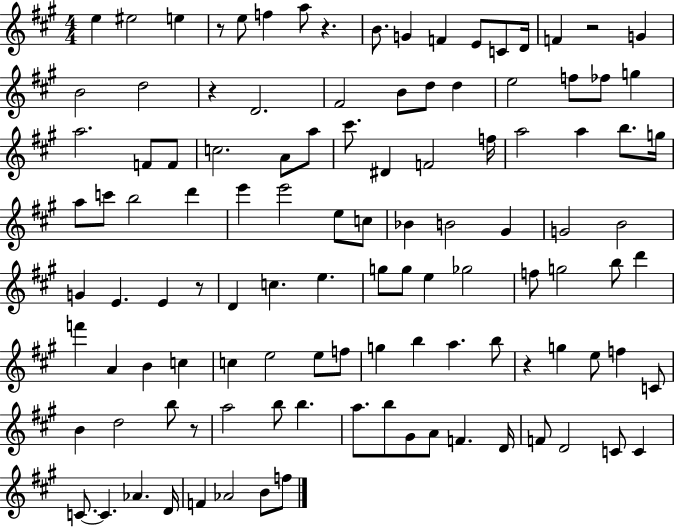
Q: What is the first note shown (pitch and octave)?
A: E5